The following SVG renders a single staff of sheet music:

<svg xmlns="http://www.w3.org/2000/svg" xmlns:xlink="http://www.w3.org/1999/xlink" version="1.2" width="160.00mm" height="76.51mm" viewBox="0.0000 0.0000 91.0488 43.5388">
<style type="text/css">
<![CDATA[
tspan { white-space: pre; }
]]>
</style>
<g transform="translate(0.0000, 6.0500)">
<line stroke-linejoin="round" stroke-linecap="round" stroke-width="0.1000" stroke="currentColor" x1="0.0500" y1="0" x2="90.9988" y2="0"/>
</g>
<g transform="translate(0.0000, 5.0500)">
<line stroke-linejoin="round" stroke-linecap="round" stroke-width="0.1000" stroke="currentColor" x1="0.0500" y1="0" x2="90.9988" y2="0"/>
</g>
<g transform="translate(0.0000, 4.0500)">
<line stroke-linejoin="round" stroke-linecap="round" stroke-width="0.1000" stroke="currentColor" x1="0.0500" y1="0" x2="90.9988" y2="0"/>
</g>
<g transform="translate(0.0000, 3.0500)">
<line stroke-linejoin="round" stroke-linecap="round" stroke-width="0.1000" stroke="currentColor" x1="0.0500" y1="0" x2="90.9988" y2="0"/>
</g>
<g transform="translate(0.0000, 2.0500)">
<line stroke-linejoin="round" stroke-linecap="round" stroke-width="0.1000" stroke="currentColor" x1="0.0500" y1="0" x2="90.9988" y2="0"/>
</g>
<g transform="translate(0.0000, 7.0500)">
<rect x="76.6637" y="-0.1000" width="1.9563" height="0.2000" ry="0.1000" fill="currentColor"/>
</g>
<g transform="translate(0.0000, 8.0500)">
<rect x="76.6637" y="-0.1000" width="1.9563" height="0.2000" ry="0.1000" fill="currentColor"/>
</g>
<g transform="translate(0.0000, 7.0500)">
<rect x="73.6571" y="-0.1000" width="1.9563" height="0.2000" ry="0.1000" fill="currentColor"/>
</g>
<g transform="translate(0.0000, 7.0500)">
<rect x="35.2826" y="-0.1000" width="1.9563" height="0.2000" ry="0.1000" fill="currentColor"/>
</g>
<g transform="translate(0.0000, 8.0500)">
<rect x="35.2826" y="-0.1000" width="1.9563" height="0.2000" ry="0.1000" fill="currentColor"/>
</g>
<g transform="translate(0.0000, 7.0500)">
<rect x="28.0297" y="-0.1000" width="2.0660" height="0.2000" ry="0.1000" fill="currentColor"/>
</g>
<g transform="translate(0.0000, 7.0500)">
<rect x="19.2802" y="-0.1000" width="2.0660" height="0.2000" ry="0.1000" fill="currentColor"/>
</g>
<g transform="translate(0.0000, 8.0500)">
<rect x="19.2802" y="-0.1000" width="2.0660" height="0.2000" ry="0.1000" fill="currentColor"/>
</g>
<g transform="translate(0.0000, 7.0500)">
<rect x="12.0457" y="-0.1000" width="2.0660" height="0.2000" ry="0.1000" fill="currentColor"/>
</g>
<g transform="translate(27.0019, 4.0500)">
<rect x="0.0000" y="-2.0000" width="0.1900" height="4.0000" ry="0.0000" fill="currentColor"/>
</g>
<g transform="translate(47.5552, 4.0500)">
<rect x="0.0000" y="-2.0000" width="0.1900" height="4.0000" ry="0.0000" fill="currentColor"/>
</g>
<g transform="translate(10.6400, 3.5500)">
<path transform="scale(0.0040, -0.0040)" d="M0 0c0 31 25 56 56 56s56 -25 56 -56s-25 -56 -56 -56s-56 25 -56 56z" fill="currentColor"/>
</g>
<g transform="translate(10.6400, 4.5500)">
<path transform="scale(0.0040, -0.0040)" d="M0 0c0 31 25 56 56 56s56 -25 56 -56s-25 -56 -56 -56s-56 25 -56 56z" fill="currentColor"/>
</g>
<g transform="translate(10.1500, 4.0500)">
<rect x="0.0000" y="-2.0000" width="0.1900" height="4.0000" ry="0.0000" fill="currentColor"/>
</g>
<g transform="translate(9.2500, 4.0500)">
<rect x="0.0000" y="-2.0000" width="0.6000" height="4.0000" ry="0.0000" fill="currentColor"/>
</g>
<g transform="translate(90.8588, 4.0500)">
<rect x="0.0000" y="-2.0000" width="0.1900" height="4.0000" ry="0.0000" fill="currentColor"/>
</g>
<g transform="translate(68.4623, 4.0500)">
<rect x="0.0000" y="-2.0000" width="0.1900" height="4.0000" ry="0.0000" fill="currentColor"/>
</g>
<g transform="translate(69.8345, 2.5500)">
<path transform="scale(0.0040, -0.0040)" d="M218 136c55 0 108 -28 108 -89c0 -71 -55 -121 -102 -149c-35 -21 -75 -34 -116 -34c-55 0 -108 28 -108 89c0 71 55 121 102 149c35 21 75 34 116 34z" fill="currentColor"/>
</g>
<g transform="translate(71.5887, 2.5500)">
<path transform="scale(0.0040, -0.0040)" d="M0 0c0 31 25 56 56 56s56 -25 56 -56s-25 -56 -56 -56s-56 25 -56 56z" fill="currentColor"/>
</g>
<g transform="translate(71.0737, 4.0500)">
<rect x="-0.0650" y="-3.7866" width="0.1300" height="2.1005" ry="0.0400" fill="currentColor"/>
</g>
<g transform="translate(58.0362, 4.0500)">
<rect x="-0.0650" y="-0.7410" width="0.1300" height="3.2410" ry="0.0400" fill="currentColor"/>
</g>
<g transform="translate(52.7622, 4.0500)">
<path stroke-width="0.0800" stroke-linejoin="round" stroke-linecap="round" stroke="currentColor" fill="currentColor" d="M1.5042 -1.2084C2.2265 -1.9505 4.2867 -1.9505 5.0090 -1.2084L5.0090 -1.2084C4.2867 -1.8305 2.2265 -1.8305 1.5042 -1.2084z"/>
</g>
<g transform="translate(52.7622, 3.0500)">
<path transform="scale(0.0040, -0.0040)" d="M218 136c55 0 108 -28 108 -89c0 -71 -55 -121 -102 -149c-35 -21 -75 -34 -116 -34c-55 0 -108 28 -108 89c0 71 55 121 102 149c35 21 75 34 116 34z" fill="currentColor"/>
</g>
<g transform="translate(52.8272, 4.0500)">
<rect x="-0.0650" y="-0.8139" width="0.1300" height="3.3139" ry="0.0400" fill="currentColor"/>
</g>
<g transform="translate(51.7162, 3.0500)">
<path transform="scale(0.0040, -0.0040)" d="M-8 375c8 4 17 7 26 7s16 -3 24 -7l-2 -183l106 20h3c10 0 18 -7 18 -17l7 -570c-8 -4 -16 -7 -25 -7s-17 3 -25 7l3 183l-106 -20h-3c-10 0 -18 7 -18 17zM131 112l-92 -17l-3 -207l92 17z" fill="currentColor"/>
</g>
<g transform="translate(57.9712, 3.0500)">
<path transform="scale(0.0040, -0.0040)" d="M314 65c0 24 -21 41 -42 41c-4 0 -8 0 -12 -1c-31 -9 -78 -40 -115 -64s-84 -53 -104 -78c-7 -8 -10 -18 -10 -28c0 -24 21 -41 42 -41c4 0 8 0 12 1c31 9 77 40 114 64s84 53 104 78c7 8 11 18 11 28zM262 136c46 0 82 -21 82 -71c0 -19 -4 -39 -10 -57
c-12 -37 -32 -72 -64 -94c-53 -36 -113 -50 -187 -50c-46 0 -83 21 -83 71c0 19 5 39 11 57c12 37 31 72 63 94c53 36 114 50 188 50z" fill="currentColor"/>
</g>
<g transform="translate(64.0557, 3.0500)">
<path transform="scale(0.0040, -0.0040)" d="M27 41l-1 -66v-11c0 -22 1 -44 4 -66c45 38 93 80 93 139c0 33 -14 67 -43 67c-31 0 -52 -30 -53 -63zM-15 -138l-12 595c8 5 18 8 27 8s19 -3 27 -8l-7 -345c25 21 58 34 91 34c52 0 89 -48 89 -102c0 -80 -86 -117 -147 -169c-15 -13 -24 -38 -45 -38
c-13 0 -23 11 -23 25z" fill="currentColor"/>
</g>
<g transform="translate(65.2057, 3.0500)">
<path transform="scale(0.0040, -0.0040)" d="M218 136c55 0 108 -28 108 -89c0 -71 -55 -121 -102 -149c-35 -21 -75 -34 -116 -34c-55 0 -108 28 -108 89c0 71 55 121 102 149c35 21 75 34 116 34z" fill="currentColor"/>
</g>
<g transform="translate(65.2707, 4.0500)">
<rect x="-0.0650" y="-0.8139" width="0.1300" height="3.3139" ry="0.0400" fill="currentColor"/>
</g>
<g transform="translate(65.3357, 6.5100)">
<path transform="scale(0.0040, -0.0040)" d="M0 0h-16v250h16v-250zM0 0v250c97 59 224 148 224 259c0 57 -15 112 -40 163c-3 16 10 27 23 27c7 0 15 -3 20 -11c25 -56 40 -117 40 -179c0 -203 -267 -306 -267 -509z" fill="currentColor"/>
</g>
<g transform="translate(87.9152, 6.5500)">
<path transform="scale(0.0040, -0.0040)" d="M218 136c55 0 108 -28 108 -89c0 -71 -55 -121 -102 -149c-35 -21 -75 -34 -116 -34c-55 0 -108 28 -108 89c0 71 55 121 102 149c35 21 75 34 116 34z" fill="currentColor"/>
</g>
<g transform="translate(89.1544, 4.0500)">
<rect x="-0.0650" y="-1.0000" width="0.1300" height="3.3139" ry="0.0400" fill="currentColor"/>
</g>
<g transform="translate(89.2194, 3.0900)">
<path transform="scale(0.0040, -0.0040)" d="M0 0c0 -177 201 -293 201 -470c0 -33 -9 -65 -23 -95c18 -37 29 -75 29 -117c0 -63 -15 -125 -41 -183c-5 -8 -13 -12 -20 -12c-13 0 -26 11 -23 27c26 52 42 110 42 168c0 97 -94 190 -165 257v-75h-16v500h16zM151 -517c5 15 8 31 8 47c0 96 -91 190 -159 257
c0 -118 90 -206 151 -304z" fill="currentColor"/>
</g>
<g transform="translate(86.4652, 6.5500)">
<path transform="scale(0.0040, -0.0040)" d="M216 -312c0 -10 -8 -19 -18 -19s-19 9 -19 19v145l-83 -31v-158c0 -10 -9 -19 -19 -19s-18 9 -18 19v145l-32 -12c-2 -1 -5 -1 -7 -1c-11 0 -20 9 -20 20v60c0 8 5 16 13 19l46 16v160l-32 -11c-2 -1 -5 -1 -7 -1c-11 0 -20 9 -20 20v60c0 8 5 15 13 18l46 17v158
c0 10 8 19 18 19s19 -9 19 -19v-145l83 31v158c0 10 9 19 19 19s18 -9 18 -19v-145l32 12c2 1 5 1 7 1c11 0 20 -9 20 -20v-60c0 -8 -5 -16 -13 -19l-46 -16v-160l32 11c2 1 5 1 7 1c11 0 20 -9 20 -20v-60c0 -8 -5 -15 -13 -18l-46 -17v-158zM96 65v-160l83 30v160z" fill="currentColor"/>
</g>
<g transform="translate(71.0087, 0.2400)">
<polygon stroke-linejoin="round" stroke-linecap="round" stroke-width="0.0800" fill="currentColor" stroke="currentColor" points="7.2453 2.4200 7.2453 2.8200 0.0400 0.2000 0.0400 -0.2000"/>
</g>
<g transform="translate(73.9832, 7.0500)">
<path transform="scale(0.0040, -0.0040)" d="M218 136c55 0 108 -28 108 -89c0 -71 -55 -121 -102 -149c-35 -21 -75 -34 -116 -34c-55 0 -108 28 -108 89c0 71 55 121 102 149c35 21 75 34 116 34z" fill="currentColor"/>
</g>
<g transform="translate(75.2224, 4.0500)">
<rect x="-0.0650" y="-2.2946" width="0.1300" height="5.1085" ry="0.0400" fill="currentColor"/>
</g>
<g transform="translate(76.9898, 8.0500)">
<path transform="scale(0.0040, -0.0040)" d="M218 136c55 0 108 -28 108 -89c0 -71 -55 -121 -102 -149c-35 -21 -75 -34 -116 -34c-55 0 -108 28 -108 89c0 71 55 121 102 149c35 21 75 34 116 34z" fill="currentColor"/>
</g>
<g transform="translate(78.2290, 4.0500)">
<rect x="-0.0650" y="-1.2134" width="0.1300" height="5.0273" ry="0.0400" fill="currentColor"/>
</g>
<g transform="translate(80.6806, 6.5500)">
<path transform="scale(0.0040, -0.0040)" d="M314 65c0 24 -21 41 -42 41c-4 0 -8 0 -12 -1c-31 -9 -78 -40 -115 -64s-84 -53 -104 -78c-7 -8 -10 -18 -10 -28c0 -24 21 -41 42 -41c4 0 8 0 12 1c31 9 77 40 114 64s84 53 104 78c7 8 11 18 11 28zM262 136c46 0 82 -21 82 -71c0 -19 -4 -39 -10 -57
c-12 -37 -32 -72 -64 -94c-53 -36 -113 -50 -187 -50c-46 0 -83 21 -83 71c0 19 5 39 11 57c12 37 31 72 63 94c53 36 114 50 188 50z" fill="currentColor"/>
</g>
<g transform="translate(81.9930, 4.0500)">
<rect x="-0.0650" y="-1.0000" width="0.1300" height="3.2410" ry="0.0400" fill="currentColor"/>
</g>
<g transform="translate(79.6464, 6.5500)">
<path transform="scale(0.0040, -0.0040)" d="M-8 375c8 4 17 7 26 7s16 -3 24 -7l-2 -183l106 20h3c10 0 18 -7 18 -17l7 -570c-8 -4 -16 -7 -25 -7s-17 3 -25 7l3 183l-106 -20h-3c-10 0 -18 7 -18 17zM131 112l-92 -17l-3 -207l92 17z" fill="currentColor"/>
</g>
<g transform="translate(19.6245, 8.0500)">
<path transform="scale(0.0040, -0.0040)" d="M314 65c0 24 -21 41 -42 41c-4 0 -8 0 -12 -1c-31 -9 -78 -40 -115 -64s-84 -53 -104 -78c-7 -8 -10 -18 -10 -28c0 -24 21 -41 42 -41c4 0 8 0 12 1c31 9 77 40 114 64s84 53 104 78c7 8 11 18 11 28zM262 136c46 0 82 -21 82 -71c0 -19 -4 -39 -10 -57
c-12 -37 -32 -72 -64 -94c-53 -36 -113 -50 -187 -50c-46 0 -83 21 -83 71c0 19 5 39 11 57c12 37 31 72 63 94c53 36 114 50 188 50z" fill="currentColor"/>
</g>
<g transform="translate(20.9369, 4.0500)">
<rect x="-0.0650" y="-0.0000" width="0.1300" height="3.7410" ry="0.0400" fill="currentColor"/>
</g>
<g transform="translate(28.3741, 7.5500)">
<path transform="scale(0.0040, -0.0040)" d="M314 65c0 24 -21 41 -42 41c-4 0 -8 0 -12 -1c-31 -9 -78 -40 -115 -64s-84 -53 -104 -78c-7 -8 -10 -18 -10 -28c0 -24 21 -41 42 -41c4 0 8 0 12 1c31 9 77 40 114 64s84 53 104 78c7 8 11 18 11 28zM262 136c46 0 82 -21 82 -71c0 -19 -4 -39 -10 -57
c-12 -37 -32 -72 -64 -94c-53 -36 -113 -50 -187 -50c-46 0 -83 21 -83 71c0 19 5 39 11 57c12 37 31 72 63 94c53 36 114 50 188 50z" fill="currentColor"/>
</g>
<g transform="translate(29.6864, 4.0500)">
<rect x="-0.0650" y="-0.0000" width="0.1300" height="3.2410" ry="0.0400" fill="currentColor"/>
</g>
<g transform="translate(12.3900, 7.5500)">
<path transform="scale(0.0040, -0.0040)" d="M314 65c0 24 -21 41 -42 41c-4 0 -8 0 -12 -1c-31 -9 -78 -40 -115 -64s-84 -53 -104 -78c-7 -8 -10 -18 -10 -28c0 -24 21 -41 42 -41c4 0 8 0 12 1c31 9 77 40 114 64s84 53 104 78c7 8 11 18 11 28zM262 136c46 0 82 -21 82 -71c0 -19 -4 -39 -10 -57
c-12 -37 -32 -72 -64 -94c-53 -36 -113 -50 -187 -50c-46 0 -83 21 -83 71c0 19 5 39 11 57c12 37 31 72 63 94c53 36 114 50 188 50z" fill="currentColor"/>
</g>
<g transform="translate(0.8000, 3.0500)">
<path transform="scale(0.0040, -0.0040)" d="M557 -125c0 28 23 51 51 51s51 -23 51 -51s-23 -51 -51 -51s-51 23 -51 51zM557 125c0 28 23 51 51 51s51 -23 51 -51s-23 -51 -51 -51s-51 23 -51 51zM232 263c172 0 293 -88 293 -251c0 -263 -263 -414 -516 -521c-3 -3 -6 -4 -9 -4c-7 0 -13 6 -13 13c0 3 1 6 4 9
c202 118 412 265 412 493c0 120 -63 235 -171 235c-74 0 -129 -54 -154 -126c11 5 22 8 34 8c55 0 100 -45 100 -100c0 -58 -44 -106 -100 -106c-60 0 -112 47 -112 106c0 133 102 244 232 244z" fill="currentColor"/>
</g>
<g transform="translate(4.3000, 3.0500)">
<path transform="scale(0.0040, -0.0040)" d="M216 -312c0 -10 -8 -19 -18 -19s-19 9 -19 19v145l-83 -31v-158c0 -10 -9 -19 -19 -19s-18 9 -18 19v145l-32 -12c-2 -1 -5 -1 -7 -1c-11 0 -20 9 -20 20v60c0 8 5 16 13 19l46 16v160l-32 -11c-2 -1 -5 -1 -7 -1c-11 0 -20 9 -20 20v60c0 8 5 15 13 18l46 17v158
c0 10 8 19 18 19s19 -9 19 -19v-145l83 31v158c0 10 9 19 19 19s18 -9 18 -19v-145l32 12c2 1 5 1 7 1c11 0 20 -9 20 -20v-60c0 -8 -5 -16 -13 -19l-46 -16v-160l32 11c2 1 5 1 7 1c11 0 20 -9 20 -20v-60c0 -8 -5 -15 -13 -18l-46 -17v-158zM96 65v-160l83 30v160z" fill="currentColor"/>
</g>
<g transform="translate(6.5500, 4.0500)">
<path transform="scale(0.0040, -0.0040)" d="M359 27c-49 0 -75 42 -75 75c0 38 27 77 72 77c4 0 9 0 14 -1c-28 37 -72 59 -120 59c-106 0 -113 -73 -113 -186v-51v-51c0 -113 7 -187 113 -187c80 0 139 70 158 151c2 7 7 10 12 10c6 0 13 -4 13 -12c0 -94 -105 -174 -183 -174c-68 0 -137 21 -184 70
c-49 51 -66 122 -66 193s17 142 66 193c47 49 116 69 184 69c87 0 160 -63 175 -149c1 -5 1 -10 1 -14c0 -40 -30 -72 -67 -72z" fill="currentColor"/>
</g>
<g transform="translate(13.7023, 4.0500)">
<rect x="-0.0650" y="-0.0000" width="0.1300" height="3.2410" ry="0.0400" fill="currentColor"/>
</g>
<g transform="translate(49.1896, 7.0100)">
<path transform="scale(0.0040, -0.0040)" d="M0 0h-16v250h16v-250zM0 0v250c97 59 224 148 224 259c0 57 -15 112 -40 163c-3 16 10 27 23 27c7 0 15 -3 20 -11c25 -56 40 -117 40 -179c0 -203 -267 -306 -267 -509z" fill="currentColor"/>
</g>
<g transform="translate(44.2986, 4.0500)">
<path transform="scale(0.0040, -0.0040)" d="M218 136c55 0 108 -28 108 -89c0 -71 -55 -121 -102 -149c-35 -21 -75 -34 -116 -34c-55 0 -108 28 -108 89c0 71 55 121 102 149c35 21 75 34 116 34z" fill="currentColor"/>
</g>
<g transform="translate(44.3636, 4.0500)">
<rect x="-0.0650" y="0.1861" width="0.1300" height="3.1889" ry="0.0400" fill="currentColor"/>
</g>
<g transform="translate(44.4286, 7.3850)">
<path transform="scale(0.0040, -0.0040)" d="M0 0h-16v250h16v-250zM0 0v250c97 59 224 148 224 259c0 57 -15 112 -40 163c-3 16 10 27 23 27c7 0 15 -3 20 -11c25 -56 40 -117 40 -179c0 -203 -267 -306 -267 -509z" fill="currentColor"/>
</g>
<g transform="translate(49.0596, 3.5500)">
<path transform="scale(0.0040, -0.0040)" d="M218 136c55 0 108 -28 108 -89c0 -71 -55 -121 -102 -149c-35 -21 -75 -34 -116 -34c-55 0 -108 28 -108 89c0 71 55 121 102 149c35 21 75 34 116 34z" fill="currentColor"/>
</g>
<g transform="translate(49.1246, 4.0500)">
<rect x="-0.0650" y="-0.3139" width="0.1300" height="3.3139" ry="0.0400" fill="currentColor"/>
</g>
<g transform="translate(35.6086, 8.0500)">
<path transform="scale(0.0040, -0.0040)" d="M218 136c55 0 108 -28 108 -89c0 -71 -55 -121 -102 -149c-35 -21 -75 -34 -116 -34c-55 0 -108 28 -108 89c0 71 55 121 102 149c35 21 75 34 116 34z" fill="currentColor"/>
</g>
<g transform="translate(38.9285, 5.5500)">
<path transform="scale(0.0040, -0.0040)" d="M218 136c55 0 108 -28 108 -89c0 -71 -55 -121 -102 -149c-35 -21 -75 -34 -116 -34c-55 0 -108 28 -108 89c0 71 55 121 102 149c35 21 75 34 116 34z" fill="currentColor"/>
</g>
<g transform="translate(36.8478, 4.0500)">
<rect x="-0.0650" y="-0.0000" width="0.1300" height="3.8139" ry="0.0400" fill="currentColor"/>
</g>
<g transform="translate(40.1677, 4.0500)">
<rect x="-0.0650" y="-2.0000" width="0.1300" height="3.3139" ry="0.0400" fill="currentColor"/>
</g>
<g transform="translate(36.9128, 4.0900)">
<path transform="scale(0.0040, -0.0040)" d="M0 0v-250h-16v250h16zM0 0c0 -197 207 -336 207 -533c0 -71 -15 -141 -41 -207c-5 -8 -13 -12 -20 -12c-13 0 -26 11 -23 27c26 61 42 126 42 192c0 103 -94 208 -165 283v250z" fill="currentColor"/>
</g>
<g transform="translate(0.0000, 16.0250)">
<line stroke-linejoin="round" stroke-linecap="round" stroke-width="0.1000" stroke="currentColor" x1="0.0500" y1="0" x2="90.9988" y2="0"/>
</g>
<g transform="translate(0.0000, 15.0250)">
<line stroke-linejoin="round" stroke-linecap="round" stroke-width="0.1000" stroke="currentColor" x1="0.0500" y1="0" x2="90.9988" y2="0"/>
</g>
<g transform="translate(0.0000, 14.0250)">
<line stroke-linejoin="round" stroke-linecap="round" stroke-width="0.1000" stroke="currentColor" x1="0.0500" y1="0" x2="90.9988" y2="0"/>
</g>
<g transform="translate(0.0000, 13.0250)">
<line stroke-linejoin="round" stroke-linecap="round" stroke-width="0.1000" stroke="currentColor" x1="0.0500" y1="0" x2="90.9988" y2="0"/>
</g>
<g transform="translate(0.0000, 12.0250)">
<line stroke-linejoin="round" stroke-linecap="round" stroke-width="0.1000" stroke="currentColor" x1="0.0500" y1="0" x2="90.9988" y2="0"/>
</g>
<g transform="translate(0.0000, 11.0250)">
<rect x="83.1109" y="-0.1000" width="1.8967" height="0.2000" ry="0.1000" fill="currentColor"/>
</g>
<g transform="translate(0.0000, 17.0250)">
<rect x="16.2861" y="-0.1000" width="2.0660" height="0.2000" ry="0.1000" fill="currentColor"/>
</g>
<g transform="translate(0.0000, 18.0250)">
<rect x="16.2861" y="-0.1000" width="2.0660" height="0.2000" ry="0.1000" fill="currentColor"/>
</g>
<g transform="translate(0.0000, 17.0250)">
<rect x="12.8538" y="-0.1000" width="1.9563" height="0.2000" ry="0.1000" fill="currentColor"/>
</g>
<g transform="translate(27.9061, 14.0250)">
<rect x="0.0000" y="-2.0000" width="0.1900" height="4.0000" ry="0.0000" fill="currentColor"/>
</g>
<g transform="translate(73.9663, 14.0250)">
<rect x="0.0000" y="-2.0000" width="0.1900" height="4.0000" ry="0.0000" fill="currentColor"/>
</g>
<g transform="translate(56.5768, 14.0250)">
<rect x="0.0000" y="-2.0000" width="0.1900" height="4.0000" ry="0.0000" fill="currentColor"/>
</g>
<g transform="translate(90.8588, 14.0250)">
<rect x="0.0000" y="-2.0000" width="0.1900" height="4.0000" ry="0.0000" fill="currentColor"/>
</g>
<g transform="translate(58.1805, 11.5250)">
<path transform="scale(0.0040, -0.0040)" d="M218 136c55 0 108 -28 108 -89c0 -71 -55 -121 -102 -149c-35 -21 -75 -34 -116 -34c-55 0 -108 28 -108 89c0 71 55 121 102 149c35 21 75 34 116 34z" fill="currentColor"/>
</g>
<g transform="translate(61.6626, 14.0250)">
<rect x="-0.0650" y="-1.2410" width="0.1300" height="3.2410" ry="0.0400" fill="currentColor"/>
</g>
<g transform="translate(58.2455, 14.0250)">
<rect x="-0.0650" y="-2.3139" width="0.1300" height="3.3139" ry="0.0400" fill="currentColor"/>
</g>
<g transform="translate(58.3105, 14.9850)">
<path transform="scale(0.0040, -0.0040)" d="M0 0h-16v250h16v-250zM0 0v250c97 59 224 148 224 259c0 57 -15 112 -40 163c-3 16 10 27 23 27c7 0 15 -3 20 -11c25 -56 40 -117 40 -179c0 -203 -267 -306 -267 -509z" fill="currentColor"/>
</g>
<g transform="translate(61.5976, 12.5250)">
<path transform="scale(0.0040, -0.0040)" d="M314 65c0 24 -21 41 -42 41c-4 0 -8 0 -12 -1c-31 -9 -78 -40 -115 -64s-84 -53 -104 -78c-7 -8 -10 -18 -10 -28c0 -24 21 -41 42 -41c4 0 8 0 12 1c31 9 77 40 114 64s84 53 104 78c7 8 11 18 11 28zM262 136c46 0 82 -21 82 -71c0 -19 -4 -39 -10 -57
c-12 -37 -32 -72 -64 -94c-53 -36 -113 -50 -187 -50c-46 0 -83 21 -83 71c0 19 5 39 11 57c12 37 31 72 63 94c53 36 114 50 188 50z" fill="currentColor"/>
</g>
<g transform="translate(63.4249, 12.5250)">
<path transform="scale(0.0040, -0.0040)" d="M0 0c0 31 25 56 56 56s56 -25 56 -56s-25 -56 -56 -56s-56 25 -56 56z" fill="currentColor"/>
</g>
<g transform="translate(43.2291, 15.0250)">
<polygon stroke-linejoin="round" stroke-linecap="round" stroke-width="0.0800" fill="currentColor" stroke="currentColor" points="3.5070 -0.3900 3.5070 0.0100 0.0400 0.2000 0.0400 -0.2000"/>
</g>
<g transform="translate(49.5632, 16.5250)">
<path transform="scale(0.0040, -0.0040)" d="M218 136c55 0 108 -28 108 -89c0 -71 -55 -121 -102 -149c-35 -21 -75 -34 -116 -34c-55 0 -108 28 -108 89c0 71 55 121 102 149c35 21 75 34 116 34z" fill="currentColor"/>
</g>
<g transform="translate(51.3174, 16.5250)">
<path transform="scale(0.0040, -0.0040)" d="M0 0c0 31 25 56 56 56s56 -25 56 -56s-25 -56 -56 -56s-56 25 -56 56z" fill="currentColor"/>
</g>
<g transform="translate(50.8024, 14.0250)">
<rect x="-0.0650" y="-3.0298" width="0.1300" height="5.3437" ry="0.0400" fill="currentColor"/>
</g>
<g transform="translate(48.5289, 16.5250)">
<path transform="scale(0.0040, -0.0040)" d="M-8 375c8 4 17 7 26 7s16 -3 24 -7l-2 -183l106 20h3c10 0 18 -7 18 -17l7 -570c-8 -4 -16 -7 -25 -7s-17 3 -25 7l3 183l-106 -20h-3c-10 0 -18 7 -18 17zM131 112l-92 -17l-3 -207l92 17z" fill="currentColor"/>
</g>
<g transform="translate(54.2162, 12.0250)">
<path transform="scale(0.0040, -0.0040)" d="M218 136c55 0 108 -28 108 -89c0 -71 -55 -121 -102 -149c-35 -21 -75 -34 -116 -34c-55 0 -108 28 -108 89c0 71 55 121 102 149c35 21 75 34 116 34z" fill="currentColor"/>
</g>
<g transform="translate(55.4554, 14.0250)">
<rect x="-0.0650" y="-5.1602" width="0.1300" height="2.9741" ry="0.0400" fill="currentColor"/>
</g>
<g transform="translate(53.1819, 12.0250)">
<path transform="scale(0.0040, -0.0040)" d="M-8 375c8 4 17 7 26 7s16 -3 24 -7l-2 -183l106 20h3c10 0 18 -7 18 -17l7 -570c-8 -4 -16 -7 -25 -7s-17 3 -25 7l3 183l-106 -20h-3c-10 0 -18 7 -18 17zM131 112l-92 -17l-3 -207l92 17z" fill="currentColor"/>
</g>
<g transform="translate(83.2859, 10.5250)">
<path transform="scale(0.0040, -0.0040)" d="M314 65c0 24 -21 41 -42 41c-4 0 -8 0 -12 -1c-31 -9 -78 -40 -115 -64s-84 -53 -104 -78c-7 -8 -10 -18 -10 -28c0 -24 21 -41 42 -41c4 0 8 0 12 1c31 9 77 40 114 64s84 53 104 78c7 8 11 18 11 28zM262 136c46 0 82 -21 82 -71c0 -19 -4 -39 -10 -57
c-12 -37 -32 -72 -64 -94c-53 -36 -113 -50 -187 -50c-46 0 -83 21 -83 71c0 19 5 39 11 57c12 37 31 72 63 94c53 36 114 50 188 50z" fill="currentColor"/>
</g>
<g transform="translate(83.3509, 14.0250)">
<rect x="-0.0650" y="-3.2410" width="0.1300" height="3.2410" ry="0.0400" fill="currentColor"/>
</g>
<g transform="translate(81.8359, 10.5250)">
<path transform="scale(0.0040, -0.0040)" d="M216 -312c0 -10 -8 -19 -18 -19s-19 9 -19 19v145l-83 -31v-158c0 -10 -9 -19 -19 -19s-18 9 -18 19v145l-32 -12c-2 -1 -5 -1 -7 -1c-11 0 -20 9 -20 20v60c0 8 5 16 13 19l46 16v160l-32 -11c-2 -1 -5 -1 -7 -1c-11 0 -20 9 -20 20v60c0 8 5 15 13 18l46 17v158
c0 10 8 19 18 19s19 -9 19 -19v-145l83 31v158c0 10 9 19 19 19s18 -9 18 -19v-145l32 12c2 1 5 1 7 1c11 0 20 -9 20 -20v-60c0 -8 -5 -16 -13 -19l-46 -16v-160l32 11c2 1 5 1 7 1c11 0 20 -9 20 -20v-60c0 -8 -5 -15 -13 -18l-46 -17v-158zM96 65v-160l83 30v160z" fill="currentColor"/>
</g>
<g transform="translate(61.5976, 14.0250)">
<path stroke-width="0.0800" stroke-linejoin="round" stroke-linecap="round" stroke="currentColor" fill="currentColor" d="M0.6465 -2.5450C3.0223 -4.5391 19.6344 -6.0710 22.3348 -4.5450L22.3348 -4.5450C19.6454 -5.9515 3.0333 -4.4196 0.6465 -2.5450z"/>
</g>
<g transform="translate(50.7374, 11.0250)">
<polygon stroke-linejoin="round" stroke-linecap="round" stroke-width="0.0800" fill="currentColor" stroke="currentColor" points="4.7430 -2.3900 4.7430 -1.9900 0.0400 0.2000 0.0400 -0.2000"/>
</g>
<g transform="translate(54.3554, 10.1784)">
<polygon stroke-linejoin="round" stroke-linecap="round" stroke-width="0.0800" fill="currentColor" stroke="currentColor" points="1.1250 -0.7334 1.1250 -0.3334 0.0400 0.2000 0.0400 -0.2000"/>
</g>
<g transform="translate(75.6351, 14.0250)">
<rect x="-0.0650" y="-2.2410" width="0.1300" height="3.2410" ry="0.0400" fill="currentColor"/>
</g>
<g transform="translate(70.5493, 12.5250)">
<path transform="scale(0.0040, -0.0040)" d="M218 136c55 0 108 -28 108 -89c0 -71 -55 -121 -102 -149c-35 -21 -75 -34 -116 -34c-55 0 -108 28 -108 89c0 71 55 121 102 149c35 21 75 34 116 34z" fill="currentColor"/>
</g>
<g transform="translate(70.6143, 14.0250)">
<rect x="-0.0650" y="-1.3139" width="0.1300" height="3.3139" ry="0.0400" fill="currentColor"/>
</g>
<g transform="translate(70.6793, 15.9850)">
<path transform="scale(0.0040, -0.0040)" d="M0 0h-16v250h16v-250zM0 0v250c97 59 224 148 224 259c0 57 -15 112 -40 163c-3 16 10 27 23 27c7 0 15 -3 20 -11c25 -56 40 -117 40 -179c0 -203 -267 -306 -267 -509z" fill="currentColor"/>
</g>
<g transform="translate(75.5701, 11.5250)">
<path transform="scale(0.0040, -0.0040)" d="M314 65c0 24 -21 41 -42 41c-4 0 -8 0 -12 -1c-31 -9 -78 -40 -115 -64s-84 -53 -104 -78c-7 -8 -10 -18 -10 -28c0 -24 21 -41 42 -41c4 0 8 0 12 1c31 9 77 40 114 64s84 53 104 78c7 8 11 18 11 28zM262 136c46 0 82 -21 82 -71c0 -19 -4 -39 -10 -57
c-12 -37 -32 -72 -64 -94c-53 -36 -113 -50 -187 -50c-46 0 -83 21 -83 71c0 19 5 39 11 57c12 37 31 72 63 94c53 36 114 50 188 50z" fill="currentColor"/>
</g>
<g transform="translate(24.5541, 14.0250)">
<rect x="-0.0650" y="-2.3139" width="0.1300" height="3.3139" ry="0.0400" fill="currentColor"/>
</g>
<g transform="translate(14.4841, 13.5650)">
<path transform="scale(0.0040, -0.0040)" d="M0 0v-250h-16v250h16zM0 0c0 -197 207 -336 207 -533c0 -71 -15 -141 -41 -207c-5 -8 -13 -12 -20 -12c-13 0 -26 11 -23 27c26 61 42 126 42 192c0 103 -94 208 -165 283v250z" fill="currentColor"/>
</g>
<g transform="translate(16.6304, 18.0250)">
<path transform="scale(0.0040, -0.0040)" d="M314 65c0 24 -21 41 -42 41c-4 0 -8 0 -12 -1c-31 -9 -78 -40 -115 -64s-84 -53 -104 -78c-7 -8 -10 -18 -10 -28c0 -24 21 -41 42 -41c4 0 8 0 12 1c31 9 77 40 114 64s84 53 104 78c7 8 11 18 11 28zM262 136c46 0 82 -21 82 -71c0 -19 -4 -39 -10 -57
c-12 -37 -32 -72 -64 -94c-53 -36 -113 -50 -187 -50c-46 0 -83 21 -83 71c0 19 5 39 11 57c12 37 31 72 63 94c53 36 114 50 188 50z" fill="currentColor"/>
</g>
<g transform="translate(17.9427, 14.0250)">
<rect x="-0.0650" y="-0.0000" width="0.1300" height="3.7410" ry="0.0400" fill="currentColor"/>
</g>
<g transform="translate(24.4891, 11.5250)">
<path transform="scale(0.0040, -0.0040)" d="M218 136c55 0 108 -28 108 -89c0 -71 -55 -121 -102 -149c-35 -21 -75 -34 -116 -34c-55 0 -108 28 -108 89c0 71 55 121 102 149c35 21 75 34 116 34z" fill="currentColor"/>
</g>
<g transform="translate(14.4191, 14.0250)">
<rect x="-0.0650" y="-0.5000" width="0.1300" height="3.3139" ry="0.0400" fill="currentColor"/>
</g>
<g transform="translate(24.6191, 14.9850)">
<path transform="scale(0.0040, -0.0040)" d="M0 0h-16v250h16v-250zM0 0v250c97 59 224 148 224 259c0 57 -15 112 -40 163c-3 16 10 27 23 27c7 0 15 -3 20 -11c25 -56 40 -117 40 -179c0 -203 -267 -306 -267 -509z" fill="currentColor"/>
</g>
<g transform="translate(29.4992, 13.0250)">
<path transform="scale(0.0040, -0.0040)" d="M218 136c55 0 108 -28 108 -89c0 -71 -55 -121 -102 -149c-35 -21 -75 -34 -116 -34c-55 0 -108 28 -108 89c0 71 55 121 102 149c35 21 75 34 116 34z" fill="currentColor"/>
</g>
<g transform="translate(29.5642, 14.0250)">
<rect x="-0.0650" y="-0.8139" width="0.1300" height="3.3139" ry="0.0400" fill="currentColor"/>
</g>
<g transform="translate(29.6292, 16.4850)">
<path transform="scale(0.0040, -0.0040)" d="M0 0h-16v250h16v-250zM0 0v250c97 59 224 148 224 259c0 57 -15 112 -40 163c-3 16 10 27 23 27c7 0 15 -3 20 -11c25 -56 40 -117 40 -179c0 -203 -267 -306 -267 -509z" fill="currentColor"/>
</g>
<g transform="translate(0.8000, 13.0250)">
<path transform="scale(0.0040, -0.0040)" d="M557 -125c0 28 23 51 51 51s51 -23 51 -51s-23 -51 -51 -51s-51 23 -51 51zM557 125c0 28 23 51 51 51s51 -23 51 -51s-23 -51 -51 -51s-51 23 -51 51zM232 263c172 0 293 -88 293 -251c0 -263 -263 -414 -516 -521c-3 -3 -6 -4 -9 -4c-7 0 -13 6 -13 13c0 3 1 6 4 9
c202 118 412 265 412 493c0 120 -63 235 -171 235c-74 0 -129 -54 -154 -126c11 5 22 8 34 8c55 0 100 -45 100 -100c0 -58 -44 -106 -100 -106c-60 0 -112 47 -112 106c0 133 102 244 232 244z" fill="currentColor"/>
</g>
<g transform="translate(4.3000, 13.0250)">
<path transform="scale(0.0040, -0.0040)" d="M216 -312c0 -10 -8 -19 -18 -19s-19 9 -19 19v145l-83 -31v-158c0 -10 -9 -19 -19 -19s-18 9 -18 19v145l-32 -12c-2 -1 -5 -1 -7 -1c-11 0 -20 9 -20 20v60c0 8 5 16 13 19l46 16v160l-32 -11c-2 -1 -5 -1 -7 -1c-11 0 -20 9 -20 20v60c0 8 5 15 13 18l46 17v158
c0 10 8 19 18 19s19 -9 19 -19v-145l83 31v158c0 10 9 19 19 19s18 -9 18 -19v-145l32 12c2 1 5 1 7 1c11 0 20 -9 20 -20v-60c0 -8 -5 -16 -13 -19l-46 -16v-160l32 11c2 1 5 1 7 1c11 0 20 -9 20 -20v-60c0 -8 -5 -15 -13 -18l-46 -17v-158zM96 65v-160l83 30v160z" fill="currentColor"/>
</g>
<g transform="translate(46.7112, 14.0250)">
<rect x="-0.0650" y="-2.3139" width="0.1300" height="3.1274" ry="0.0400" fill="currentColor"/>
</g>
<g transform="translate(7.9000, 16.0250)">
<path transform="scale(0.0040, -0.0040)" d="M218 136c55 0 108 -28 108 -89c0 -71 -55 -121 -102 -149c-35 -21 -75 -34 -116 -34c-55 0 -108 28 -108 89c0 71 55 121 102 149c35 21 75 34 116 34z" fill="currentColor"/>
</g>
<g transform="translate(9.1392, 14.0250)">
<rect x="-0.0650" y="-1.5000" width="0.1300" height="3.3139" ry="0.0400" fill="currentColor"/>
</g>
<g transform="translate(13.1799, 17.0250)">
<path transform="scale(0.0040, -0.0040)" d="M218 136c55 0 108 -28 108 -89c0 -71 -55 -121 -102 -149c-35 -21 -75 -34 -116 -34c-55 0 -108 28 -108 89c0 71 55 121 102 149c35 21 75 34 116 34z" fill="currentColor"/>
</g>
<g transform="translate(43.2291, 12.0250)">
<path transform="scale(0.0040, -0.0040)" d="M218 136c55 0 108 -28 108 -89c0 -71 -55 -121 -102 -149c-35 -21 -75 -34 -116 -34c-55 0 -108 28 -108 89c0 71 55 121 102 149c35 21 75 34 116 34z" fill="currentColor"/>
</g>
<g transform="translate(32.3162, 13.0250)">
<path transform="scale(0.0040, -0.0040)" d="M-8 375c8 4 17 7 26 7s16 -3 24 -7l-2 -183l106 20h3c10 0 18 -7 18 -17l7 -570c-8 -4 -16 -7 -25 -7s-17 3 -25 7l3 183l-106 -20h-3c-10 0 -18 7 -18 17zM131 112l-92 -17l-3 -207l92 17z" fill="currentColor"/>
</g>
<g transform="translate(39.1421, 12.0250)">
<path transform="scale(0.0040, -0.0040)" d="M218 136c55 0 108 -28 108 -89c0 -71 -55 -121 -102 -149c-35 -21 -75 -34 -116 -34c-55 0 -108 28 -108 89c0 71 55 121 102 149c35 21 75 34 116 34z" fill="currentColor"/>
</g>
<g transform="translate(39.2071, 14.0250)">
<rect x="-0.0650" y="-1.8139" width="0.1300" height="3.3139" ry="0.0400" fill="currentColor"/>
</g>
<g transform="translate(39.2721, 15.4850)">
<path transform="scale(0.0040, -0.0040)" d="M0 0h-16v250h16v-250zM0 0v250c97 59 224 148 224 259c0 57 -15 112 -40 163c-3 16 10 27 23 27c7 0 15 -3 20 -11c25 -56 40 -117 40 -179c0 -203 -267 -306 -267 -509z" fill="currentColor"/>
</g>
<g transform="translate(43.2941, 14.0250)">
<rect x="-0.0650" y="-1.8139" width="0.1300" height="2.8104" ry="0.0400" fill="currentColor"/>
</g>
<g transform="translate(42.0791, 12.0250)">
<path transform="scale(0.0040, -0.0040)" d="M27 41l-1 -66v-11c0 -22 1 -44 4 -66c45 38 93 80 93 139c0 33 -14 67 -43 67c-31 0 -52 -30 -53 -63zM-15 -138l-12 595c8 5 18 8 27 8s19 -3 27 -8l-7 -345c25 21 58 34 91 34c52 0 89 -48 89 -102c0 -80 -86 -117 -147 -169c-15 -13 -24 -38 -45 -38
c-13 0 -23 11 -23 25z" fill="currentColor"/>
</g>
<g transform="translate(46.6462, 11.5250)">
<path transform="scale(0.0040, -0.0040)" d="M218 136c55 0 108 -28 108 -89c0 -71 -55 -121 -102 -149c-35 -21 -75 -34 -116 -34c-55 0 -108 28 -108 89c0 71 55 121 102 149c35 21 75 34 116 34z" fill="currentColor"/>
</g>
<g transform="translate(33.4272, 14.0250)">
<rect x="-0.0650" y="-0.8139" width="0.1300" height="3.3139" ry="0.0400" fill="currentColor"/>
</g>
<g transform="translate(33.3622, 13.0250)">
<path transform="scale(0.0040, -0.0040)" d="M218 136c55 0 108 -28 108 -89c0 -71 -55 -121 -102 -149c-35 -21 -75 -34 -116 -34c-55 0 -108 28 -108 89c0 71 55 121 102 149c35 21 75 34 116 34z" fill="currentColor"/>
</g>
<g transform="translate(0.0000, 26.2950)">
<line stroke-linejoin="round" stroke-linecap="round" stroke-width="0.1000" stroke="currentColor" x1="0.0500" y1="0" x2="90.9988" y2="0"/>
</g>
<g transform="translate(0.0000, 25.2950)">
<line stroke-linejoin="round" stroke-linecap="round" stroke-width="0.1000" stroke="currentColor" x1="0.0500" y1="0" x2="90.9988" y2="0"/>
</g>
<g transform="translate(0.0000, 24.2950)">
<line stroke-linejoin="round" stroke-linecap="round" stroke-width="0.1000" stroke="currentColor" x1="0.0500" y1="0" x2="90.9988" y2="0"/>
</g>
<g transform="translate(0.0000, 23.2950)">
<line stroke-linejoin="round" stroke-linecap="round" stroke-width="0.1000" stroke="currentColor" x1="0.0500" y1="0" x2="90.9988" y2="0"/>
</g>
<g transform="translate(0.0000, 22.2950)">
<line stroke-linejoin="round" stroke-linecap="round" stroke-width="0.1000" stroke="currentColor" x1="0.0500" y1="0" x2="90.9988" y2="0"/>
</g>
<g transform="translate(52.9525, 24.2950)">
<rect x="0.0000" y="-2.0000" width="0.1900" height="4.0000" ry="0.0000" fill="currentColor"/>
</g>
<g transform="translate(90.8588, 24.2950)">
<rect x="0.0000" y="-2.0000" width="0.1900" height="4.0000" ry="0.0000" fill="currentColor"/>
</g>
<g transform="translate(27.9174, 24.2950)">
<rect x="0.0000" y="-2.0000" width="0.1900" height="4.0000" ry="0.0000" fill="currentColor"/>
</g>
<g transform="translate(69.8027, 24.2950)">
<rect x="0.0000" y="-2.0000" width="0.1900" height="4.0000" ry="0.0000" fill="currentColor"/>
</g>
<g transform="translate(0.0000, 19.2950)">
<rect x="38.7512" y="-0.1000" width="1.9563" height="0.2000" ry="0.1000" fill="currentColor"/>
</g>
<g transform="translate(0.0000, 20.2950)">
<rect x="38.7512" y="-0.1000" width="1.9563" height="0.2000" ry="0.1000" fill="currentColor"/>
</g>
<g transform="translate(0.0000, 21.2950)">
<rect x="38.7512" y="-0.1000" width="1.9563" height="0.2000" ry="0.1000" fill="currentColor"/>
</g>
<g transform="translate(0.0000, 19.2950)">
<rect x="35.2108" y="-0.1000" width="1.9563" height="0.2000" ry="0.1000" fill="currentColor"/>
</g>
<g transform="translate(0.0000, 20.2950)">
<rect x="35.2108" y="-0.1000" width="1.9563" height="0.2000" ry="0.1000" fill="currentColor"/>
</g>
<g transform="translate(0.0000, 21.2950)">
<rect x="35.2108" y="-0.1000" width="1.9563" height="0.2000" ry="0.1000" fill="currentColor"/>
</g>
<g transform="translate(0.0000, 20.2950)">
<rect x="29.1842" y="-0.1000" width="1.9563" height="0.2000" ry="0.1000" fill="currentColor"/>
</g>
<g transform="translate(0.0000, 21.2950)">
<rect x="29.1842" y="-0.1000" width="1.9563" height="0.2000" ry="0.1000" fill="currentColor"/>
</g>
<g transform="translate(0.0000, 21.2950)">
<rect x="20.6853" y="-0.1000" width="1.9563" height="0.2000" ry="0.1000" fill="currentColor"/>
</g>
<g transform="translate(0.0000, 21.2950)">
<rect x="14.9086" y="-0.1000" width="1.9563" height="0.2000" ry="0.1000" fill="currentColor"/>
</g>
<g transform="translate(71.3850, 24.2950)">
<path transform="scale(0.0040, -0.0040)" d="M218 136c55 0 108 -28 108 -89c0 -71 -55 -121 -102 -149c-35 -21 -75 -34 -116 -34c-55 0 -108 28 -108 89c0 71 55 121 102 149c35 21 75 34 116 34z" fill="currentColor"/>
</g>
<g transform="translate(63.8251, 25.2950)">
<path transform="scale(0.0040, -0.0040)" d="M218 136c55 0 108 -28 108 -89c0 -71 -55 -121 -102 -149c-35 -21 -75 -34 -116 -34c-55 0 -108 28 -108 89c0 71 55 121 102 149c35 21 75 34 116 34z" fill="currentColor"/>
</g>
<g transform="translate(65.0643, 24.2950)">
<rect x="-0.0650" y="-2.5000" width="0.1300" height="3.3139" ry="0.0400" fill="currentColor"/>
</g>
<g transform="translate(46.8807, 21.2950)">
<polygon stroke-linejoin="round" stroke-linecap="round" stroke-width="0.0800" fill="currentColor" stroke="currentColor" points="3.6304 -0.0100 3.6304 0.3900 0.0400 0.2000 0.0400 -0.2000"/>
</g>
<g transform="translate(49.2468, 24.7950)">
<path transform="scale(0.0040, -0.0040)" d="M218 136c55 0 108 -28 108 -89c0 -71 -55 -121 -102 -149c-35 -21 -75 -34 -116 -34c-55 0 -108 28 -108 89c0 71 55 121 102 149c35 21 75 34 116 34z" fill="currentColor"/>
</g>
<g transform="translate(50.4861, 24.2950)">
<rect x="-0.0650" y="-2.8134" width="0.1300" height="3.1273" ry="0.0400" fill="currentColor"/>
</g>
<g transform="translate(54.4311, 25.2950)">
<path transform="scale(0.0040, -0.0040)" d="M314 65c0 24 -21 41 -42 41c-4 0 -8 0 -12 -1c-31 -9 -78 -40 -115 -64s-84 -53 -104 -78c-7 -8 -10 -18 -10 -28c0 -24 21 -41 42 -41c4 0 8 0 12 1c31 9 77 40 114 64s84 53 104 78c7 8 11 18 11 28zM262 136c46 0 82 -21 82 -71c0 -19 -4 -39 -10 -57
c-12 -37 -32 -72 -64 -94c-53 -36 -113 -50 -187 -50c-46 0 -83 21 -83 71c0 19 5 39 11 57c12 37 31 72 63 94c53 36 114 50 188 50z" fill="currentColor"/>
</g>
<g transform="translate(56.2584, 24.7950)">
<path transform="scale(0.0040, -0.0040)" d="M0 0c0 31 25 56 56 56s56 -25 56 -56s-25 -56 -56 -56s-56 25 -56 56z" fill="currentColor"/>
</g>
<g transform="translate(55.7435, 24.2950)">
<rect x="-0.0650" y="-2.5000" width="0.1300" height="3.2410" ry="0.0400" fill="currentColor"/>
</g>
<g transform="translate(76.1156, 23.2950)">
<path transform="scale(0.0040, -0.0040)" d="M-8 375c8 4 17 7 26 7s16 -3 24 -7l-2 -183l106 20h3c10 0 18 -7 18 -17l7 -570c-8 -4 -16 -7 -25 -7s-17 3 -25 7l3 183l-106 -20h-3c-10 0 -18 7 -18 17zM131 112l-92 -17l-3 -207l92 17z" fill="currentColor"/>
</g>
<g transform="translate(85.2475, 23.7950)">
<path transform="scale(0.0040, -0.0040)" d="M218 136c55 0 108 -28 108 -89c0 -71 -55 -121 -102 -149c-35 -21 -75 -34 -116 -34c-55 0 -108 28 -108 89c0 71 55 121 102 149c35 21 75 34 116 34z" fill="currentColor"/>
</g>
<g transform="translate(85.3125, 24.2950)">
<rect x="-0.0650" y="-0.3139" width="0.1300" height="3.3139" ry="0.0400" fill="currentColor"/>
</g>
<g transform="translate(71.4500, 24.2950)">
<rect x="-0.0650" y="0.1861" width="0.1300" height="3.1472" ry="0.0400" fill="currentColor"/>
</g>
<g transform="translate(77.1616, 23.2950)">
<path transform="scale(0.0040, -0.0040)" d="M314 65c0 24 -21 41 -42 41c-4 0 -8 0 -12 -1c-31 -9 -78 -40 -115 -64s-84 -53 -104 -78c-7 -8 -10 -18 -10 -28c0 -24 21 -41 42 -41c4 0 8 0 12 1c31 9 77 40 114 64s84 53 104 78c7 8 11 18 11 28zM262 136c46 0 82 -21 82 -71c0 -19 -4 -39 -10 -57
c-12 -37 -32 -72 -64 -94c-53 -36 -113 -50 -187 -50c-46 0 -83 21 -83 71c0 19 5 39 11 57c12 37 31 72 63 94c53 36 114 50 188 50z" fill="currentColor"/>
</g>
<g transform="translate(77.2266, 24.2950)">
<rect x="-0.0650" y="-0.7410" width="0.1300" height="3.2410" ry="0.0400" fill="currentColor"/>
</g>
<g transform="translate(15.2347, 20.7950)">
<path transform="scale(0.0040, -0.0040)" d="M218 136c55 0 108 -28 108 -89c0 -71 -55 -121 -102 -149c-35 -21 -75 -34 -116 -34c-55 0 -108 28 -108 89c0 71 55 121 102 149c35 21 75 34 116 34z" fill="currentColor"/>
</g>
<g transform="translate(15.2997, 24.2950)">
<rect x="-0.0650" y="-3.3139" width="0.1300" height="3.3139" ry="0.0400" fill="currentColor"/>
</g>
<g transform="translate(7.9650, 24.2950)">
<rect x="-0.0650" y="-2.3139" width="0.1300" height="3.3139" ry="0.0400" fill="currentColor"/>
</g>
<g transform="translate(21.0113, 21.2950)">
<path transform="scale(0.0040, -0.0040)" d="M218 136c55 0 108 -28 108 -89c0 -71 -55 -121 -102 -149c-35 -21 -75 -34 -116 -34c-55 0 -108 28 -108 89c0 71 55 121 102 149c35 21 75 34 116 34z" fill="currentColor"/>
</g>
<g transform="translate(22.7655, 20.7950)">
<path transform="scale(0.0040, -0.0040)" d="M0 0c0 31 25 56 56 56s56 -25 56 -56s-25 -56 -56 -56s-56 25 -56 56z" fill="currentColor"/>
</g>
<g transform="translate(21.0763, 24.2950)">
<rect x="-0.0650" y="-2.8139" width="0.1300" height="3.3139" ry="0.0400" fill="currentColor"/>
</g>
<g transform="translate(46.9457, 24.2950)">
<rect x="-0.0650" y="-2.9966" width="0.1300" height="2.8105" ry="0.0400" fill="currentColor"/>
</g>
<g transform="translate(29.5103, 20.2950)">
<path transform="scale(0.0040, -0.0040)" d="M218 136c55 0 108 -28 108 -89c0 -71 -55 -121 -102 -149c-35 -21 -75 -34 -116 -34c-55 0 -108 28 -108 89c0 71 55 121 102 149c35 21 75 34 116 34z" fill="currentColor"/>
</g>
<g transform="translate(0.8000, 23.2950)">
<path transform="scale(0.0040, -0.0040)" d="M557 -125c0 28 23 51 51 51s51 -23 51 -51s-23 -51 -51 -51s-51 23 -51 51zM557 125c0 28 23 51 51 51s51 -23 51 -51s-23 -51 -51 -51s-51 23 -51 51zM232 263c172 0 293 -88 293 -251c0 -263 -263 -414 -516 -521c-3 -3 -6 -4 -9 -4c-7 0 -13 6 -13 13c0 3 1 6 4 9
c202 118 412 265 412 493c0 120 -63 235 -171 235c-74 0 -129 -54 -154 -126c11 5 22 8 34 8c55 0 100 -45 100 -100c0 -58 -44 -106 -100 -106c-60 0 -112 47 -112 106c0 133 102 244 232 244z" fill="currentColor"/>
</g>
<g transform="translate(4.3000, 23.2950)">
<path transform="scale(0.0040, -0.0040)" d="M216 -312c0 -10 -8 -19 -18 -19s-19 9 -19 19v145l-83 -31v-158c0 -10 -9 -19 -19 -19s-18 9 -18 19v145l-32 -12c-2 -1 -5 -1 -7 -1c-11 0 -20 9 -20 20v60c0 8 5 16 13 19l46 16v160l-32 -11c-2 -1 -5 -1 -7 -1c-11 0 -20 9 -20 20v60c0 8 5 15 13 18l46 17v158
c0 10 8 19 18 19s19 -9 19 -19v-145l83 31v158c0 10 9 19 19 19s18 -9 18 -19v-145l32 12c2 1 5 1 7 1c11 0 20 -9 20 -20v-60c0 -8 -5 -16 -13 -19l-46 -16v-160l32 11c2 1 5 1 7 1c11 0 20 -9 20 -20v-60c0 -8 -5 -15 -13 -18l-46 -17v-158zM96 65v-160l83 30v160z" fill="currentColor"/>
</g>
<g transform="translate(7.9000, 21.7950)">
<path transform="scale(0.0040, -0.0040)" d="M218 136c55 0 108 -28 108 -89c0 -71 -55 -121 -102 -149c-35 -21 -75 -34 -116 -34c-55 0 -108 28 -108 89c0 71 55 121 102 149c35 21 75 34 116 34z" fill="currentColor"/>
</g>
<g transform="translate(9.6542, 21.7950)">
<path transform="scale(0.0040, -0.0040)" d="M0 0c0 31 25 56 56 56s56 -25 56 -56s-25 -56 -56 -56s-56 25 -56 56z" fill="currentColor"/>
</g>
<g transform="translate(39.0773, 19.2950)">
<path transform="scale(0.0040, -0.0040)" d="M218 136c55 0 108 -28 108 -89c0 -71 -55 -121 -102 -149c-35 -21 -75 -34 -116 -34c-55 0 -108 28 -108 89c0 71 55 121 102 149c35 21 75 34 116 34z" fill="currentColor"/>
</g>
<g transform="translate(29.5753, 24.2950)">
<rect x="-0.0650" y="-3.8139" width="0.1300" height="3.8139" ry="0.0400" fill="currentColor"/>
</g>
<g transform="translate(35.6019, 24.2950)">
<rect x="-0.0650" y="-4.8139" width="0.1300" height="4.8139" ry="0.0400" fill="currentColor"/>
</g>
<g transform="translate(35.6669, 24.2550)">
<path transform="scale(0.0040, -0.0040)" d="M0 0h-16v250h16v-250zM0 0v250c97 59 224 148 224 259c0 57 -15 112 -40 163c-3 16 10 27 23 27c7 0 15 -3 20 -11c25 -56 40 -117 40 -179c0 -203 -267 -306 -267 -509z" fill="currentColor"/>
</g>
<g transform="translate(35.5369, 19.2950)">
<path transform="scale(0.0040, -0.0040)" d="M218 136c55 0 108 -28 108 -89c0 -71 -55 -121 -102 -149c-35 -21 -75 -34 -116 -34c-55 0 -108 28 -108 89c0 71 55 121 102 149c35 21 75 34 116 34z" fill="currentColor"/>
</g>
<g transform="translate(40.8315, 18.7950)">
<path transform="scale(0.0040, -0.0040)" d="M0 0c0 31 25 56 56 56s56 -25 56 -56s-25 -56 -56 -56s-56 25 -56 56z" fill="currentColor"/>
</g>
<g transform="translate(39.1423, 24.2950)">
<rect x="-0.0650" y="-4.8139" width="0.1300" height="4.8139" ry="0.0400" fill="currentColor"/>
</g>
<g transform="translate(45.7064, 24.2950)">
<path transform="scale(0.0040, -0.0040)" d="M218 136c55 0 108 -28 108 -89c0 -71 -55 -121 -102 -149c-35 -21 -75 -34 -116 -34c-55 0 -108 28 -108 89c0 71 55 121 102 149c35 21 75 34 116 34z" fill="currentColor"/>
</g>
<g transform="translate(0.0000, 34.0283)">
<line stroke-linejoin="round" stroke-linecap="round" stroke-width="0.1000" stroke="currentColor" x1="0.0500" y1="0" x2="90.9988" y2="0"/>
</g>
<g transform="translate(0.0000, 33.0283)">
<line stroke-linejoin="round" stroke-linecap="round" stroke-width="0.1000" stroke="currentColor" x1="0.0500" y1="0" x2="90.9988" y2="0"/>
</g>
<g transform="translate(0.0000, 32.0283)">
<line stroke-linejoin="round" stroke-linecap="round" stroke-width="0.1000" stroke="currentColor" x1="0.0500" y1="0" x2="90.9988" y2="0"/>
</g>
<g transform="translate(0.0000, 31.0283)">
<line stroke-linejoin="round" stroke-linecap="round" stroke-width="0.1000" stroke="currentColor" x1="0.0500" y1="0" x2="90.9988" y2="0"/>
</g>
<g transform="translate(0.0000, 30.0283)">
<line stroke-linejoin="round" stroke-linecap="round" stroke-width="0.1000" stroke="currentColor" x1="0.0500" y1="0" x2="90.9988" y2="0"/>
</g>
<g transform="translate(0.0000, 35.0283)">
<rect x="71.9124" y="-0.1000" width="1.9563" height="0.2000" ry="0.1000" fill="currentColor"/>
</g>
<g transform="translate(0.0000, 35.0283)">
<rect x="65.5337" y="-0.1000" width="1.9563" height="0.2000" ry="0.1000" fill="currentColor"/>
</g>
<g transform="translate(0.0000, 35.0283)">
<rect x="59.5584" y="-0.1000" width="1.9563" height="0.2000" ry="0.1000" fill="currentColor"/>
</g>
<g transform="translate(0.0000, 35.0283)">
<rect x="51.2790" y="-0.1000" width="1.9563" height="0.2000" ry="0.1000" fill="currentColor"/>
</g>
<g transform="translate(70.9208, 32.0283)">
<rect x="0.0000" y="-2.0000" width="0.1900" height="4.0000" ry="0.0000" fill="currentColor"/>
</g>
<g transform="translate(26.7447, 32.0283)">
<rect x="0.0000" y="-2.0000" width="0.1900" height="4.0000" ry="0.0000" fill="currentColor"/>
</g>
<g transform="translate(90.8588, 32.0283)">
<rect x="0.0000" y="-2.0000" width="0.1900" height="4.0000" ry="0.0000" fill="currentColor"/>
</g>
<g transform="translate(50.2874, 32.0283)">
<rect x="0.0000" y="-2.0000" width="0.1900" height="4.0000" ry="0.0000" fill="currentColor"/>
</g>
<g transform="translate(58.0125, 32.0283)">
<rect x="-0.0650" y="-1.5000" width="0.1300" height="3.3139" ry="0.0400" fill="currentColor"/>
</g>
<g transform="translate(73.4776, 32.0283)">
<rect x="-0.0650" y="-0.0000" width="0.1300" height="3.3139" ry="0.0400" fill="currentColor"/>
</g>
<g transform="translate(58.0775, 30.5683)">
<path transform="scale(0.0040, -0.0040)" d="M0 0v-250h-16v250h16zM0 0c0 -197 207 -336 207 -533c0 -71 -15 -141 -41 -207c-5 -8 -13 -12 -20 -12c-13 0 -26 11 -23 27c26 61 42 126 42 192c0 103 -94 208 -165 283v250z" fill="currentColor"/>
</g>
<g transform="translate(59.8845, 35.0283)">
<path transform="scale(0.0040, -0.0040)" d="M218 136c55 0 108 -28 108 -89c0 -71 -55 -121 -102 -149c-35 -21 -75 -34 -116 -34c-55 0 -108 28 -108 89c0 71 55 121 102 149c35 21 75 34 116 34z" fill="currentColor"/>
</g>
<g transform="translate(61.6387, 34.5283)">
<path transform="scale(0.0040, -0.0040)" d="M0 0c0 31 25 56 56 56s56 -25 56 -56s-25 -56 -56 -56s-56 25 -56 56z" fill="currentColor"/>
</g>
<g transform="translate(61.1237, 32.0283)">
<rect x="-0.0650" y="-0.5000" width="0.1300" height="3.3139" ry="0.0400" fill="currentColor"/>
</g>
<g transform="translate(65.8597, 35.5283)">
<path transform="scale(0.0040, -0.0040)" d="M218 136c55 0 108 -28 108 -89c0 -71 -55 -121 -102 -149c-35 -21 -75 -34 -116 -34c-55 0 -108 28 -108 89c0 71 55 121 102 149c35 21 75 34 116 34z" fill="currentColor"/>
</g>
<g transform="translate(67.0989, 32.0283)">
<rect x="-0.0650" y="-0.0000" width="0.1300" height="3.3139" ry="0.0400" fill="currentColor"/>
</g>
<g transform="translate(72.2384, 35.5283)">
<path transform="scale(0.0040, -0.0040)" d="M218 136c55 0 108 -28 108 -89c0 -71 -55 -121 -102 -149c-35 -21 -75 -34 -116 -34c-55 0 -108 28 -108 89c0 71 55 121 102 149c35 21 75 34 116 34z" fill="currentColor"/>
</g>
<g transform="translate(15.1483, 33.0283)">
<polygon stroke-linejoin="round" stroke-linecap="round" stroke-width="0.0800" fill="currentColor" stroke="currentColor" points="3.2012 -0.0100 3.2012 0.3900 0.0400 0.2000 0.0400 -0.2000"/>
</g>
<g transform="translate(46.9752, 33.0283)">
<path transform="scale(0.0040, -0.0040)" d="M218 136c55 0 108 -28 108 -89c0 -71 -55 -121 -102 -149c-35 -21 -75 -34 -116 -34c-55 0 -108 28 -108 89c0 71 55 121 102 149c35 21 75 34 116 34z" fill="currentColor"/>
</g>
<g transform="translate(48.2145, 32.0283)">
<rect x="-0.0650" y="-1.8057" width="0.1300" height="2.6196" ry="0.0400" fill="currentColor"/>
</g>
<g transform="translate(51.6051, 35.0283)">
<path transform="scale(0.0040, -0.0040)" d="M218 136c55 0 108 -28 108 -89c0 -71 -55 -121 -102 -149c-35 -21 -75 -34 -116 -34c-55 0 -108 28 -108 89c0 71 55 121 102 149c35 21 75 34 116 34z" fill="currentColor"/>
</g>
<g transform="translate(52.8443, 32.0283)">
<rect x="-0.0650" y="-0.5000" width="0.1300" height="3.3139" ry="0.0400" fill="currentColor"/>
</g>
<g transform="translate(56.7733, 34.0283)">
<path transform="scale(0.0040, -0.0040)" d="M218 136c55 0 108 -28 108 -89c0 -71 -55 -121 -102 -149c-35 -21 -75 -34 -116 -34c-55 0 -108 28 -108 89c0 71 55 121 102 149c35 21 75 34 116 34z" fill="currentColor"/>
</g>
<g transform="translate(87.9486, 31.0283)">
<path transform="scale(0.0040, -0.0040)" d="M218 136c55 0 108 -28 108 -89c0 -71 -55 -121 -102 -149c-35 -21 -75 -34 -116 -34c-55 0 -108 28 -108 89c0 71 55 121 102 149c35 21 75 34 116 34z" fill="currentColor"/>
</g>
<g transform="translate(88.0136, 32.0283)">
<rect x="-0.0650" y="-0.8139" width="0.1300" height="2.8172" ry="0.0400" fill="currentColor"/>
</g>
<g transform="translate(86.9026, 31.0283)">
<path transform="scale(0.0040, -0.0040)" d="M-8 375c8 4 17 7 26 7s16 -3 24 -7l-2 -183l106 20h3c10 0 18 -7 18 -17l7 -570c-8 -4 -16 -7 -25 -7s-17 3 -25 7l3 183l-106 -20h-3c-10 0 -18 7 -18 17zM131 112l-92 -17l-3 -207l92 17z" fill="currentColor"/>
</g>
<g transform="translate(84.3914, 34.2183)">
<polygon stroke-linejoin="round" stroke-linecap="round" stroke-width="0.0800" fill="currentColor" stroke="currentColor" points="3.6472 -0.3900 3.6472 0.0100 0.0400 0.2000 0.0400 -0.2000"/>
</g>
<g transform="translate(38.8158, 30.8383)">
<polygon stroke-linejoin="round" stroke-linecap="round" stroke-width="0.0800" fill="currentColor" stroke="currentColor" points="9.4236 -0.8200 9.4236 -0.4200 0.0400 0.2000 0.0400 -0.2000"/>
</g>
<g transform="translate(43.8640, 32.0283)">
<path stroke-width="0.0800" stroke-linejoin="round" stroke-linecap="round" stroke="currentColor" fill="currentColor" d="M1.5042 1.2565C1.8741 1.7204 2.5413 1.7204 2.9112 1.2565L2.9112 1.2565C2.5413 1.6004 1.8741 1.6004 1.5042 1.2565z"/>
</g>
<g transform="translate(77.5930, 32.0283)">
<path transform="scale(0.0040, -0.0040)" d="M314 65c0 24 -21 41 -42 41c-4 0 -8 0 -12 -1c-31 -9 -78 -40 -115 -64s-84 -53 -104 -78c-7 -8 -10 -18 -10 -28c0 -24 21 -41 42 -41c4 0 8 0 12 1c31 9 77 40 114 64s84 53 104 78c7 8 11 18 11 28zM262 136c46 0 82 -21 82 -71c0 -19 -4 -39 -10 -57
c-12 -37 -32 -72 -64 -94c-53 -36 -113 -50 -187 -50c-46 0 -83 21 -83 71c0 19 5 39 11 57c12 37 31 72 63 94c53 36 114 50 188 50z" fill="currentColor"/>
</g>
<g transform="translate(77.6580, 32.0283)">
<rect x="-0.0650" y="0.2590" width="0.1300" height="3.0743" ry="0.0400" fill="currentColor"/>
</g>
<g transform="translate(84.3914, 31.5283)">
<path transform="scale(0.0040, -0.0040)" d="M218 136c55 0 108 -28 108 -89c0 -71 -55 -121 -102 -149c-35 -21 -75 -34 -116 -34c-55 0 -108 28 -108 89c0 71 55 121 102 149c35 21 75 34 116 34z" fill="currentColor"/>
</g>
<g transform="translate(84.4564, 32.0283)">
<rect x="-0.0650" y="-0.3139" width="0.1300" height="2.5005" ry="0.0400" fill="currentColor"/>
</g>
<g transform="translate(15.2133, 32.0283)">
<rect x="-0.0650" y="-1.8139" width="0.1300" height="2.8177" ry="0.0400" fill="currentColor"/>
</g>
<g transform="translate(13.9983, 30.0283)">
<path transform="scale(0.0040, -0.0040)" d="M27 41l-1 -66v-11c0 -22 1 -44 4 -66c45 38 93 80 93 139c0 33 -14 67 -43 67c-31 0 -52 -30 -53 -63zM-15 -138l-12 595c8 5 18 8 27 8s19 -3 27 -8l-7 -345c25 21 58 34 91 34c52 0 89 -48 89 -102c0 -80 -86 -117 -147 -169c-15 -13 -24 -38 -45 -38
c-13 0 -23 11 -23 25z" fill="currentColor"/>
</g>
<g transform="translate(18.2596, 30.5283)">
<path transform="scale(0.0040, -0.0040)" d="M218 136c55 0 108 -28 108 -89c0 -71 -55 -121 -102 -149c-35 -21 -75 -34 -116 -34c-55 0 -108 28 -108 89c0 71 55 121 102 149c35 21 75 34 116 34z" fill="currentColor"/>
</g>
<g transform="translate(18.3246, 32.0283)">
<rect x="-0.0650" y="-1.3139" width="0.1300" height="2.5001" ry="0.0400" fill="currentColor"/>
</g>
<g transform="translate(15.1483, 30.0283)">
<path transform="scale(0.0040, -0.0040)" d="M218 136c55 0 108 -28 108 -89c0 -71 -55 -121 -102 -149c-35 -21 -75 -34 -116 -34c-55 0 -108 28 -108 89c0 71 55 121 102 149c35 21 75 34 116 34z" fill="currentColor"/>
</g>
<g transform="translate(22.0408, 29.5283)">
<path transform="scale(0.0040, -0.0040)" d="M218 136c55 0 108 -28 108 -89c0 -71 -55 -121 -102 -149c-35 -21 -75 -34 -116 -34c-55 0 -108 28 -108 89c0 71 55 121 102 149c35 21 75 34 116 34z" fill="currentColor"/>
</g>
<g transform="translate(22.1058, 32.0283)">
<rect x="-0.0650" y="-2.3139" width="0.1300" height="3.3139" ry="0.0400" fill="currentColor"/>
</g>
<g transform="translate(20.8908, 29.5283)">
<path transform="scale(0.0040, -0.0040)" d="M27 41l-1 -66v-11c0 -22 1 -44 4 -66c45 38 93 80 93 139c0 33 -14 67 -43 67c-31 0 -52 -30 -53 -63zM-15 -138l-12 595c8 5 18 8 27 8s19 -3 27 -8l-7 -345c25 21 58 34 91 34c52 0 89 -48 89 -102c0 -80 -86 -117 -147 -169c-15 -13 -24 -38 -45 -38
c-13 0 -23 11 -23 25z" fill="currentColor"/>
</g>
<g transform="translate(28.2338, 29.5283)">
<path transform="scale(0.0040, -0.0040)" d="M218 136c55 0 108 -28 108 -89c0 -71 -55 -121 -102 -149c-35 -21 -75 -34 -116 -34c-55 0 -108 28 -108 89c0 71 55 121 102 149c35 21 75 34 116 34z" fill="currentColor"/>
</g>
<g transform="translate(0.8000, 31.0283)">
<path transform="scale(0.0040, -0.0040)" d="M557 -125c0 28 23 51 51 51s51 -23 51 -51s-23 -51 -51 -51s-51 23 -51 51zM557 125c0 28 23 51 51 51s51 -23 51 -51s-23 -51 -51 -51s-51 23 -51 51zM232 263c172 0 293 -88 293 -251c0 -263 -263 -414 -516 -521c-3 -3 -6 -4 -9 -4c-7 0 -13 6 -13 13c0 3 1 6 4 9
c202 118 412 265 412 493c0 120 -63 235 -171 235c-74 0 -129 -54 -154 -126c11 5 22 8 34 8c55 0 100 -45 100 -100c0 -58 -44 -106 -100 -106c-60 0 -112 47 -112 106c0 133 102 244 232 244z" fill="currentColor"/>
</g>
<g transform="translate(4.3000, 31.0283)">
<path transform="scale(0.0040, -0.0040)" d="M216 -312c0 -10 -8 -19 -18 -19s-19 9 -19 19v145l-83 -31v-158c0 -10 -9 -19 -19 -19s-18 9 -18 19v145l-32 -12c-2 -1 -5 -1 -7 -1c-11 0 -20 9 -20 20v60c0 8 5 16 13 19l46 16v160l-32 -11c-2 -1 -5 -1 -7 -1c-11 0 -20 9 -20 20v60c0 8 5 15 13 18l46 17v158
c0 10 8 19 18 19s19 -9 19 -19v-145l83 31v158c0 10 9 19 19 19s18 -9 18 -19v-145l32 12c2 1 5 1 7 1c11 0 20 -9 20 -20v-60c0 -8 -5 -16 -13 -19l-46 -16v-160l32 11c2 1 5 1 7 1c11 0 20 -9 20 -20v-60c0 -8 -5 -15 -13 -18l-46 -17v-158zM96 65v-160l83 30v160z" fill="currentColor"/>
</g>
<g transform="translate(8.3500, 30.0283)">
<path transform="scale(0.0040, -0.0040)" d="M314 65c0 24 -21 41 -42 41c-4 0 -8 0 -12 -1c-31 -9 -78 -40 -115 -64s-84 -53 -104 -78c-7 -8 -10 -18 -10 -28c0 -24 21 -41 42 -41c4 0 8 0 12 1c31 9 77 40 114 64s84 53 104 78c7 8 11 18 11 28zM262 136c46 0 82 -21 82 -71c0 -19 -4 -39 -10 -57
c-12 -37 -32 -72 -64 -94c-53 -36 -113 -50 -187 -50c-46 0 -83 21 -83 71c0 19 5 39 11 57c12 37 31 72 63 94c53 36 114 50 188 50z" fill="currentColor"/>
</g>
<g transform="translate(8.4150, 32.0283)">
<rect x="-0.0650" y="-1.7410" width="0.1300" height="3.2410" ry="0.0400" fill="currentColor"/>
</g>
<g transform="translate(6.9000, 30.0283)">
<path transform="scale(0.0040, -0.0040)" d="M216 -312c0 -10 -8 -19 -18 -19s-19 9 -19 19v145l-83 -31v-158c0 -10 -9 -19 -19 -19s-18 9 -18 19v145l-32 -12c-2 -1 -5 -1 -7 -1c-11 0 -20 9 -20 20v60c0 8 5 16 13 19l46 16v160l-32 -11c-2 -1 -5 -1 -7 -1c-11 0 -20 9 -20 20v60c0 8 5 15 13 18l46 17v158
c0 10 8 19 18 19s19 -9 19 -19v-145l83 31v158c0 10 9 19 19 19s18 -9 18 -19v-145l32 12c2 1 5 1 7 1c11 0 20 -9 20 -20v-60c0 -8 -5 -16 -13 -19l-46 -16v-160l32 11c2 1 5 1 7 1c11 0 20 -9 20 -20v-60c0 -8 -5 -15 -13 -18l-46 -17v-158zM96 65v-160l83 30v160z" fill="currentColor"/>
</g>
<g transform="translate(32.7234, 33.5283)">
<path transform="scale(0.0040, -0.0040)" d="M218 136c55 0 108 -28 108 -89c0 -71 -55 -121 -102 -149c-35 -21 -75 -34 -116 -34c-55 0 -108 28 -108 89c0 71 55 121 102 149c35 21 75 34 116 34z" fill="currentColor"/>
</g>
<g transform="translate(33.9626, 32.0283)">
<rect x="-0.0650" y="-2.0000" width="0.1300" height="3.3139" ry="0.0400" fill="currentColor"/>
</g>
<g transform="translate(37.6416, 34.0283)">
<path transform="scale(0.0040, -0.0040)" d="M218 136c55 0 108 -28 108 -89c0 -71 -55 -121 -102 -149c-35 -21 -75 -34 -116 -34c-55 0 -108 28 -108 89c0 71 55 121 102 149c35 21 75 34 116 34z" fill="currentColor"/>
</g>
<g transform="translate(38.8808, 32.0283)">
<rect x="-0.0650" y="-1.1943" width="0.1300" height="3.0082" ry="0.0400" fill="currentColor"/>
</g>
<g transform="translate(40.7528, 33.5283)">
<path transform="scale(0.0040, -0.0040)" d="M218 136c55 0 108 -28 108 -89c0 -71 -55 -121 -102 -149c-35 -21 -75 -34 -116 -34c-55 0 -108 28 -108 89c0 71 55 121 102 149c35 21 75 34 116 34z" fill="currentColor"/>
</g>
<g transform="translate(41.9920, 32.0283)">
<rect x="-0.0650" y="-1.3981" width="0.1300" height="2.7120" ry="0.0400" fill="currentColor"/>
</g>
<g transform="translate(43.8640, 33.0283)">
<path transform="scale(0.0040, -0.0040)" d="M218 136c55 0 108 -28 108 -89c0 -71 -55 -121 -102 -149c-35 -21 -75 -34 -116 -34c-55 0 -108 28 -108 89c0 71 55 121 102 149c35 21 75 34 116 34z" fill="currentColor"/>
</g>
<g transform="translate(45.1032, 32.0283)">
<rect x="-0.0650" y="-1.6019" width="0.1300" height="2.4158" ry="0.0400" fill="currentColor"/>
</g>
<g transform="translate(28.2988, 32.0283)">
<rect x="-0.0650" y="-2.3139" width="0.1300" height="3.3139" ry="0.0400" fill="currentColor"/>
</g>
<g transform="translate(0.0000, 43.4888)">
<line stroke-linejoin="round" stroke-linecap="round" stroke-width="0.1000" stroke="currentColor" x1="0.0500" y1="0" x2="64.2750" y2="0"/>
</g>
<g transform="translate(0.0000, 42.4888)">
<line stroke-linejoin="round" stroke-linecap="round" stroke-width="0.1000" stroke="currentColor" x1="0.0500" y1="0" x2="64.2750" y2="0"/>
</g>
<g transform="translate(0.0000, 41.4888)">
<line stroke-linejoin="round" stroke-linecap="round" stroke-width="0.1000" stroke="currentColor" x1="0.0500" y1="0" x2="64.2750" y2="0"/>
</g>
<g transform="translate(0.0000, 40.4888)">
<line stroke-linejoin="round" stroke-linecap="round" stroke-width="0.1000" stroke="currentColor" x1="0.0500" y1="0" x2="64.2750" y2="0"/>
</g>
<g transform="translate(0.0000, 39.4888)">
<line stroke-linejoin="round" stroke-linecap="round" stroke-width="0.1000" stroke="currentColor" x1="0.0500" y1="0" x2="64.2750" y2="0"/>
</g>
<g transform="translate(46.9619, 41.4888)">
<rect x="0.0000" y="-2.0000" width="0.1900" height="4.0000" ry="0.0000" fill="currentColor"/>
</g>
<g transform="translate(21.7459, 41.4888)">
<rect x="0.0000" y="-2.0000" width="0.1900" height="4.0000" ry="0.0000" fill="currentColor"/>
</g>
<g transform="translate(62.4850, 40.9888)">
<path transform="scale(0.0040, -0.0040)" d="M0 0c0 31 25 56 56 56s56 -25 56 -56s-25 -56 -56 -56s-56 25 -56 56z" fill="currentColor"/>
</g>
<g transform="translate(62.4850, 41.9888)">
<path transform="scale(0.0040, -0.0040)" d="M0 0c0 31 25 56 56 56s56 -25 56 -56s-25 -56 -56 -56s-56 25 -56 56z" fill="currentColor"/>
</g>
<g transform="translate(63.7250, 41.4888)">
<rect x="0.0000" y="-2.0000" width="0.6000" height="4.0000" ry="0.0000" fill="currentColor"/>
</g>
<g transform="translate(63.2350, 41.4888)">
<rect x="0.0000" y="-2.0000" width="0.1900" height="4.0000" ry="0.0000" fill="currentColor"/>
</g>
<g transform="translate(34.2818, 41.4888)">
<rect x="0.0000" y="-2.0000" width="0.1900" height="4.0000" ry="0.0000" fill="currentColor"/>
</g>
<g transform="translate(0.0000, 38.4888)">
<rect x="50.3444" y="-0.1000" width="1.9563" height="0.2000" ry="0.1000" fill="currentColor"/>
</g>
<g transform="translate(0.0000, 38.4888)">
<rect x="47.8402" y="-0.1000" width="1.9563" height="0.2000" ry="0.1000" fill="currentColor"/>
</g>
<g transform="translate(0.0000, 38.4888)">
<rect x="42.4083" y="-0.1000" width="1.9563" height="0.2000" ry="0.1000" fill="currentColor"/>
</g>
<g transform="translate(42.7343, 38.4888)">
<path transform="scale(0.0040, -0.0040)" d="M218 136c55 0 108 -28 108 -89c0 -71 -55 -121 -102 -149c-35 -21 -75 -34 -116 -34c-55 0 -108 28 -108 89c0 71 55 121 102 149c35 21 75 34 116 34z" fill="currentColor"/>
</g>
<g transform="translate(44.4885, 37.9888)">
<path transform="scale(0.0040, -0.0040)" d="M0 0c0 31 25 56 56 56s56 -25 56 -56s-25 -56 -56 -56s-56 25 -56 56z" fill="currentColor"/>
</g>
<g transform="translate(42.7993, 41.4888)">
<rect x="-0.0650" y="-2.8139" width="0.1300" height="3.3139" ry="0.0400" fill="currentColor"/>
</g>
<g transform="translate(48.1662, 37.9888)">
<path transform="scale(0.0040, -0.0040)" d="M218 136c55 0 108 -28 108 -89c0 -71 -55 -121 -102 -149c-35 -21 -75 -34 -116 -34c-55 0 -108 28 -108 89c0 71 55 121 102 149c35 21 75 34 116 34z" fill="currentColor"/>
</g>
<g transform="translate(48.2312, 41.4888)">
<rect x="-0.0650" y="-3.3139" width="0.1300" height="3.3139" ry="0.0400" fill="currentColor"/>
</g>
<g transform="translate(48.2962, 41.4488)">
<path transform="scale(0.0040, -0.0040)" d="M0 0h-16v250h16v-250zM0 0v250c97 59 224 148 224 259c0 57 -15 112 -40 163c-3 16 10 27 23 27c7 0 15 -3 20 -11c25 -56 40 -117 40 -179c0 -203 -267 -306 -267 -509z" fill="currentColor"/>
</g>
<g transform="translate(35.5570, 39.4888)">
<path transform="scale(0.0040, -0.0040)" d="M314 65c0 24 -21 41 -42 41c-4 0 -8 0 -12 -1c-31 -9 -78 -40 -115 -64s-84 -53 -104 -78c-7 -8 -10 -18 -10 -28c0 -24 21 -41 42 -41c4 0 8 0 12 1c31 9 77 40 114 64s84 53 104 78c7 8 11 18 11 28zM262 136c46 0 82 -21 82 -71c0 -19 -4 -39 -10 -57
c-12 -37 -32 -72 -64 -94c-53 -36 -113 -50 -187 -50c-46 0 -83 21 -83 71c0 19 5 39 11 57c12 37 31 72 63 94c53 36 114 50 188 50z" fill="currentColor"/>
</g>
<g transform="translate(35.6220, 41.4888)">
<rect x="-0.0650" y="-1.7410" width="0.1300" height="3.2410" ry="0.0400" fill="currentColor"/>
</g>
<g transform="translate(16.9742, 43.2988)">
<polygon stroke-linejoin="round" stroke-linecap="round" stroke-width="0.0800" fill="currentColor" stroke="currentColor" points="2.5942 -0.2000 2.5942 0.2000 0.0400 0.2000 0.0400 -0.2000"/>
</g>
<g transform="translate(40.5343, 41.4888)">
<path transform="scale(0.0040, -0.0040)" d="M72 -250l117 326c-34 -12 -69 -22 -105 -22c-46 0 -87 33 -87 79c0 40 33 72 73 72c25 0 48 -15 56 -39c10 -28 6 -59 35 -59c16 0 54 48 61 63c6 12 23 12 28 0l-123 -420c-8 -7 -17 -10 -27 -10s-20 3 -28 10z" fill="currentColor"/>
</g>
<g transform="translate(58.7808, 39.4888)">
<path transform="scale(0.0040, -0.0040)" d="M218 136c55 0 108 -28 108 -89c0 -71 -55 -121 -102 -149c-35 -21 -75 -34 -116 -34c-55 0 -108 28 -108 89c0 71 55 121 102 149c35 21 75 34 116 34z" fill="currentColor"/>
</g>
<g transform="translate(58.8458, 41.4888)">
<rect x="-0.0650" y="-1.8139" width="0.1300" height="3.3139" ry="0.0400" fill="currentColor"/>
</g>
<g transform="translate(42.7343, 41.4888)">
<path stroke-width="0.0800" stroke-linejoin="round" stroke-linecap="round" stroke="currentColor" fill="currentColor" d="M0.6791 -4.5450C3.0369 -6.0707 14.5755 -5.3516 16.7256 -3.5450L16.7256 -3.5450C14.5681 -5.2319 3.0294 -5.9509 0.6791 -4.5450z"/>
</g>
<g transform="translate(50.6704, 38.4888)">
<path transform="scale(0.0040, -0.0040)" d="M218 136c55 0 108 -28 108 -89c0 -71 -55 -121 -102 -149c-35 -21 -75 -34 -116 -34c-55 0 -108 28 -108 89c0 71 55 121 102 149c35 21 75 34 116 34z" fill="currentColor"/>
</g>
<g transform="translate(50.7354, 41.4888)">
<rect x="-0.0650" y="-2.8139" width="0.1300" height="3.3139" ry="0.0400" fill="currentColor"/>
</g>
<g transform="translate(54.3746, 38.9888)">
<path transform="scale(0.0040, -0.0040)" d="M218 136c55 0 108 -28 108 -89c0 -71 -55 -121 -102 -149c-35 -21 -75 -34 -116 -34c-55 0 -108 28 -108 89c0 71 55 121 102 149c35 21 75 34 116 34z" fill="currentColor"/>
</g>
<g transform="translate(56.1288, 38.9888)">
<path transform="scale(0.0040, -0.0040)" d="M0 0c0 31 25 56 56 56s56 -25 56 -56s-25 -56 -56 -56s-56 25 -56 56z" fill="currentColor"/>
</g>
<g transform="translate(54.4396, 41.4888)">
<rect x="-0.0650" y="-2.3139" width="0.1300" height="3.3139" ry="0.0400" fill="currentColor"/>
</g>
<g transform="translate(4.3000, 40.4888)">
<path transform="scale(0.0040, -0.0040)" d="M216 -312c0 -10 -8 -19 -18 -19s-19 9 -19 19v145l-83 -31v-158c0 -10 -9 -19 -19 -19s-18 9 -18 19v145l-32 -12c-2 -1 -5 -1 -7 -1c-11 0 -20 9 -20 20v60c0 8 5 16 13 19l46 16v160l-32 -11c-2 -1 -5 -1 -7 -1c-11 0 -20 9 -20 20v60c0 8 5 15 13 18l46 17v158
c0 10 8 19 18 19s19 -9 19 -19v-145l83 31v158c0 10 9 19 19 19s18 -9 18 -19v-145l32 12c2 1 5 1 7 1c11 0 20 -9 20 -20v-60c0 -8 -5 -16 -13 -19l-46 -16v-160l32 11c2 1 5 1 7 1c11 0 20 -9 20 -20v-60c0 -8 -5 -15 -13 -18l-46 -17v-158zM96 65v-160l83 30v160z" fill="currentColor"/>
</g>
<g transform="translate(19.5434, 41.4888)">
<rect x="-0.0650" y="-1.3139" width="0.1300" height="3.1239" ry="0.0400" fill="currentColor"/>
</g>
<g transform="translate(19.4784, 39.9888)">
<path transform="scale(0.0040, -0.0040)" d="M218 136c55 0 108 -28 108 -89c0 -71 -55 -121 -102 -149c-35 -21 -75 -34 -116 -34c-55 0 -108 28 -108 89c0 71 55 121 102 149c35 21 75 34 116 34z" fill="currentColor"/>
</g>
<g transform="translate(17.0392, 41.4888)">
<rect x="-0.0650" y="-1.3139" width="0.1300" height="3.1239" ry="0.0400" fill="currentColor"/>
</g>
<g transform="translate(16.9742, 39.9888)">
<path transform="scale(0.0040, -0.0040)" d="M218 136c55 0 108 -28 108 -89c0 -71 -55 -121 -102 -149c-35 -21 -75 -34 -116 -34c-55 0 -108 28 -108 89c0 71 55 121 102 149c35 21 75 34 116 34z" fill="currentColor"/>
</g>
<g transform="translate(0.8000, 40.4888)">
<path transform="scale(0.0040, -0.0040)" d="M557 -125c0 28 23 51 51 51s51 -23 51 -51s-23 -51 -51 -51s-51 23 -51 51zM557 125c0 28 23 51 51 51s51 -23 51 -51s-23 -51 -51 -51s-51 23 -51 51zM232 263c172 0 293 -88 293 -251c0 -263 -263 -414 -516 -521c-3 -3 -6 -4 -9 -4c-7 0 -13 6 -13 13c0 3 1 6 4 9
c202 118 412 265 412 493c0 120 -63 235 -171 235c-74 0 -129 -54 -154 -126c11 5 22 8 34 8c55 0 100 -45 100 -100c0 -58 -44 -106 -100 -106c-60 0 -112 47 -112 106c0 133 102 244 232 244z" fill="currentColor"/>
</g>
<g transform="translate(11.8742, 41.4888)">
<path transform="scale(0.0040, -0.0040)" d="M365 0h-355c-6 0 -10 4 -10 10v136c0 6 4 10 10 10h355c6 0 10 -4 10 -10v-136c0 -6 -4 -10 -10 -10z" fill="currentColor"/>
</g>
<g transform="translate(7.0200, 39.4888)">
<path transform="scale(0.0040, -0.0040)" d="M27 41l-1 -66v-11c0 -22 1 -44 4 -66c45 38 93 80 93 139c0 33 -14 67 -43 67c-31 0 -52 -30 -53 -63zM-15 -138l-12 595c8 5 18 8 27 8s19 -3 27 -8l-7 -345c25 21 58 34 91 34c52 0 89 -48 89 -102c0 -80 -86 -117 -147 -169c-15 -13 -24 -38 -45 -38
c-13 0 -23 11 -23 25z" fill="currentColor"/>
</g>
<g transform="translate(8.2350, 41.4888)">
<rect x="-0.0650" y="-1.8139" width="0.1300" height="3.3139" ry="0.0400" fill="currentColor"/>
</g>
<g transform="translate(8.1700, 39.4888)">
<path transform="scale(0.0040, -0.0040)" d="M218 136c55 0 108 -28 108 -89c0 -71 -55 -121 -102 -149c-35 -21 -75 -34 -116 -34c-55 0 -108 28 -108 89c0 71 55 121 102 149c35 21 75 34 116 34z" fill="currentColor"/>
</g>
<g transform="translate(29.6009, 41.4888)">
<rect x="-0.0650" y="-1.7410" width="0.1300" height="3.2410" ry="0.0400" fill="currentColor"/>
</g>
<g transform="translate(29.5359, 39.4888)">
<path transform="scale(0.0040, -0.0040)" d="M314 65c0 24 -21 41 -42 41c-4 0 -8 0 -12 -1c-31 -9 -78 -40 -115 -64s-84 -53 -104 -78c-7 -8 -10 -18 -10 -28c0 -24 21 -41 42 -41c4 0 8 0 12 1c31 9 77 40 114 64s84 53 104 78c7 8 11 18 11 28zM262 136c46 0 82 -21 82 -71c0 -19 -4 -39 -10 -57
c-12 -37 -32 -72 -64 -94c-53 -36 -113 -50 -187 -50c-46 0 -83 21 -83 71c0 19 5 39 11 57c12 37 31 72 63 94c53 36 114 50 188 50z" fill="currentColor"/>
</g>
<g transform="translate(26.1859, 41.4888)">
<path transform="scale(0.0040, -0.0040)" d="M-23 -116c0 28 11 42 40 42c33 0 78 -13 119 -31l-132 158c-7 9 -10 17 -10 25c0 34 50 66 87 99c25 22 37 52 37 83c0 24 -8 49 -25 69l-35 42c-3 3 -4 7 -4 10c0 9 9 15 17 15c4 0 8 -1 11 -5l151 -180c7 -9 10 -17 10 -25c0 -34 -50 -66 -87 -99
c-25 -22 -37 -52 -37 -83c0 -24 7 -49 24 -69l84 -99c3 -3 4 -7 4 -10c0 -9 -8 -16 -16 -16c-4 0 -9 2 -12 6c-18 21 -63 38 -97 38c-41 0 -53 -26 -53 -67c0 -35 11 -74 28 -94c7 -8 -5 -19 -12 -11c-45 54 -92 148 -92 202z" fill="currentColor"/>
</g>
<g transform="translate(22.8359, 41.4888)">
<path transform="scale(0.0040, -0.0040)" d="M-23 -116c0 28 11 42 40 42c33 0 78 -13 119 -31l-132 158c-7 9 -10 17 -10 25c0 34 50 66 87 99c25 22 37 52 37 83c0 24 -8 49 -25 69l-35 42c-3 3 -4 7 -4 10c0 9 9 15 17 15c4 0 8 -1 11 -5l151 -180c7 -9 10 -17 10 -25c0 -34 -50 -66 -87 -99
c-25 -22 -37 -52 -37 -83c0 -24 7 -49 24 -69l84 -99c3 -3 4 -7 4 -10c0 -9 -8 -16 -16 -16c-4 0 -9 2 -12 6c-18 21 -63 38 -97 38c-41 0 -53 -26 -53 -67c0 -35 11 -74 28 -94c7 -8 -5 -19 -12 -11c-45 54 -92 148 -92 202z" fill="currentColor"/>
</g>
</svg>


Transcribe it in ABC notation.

X:1
T:
M:C
L:1/8
K:G clef=bass
|: D,,4 C,,4 | D,,4 C,, A,,2 D, | E, =F,2- =F,4 _F, | G,3/2 E,, C,, =F,,4 ^F,,/2 |
G,,2 E,, C,,4 B, | F, =F,2 A, _A, B, =F,,3/2 =A,/2 | B, (G,6 G, | B,4 ^D4) |
B,3 D2 C3 | E2 G G3 D, C, | B,,6 B,,2 | D,2 =F,4 E,2 |
^A,4 _A, G, _B,2 | B,2 A,,2 G,, A,, B,,- B,, | E,,2 G,, E,,3 D,,2 | D,,2 D,4 E, =F, |
_A,2 z4 G, G, | z2 z2 A,4 | A,4 z (C3 | D C2 B,3 A,2) :|